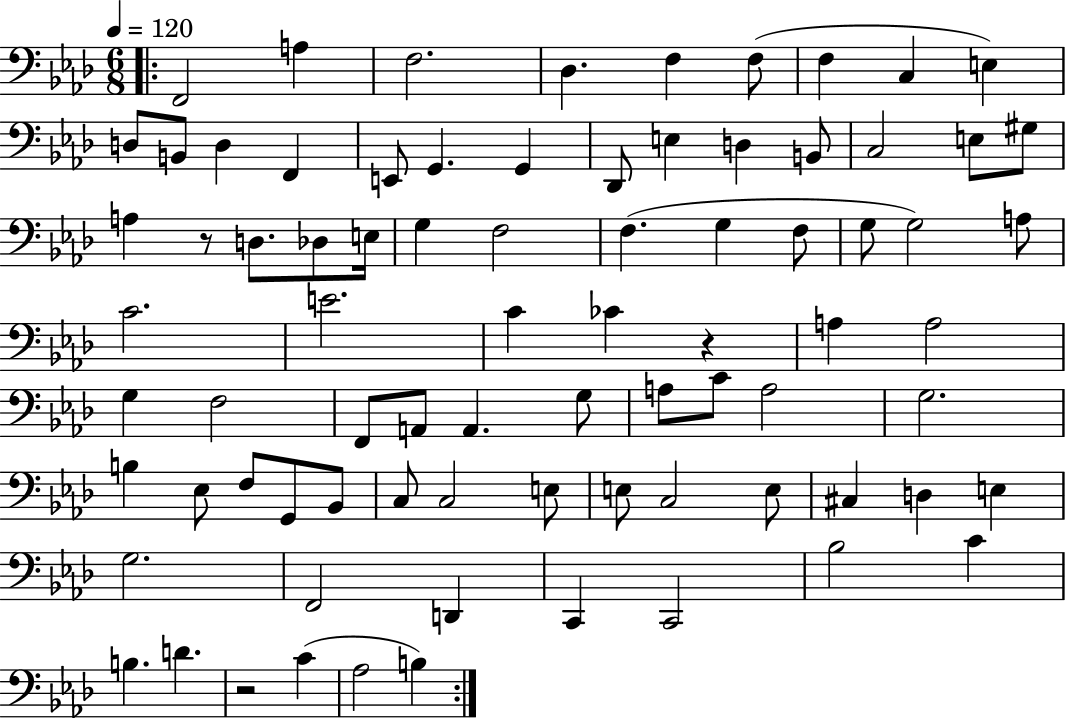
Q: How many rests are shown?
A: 3